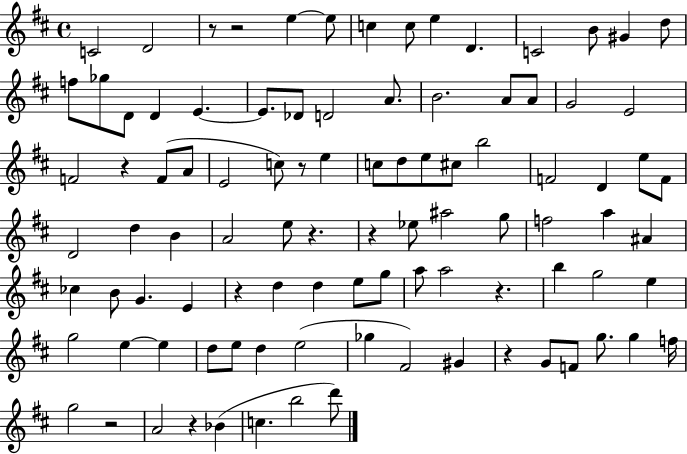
{
  \clef treble
  \time 4/4
  \defaultTimeSignature
  \key d \major
  c'2 d'2 | r8 r2 e''4~ e''8 | c''4 c''8 e''4 d'4. | c'2 b'8 gis'4 d''8 | \break f''8 ges''8 d'8 d'4 e'4.~ | e'8. des'8 d'2 a'8. | b'2. a'8 a'8 | g'2 e'2 | \break f'2 r4 f'8( a'8 | e'2 c''8) r8 e''4 | c''8 d''8 e''8 cis''8 b''2 | f'2 d'4 e''8 f'8 | \break d'2 d''4 b'4 | a'2 e''8 r4. | r4 ees''8 ais''2 g''8 | f''2 a''4 ais'4 | \break ces''4 b'8 g'4. e'4 | r4 d''4 d''4 e''8 g''8 | a''8 a''2 r4. | b''4 g''2 e''4 | \break g''2 e''4~ e''4 | d''8 e''8 d''4 e''2( | ges''4 fis'2) gis'4 | r4 g'8 f'8 g''8. g''4 f''16 | \break g''2 r2 | a'2 r4 bes'4( | c''4. b''2 d'''8) | \bar "|."
}